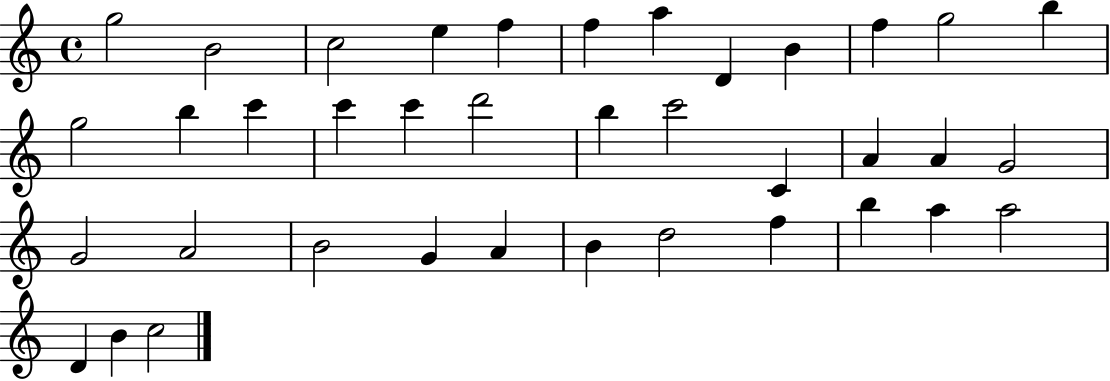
X:1
T:
M:C
L:1/8
K:C
g4 B4 | c4 e2 f2 | f2 a2 D2 B2 | f2 g4 b2 |
g4 b2 c'2 | c'2 c'2 d'4 | b2 c'4 C2 | A2 A2 G4 |
G4 A4 | B4 G2 A2 | B2 d4 f2 | b2 a2 a4 |
D2 B2 c4 |]